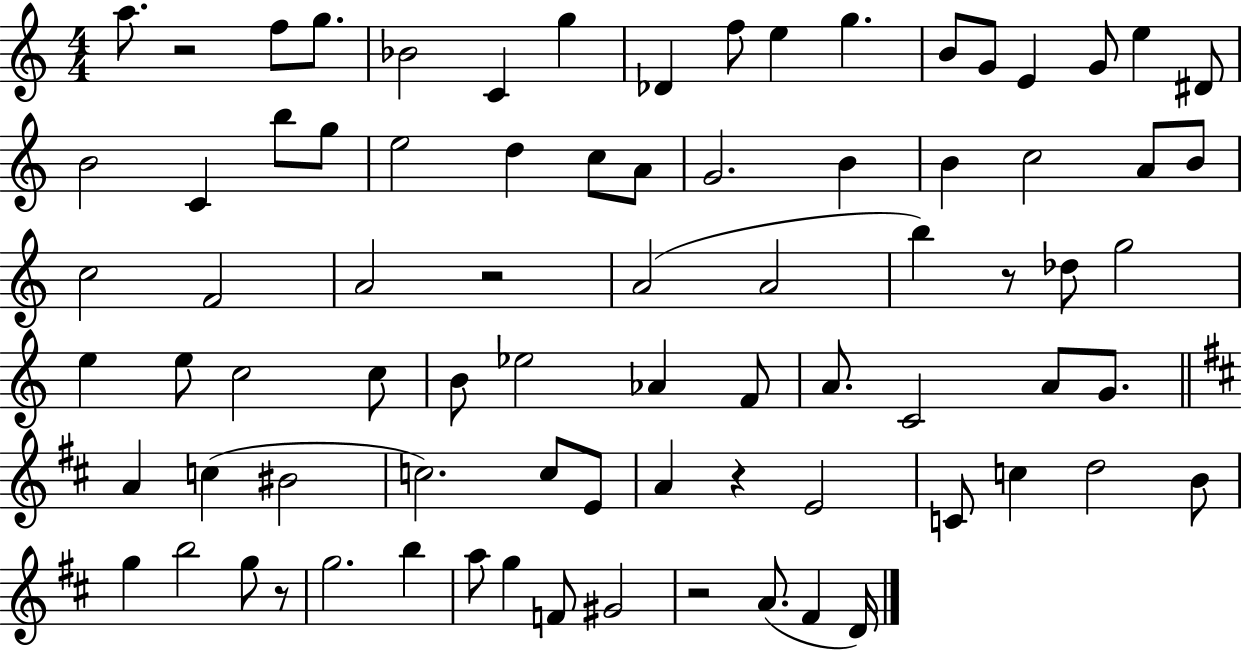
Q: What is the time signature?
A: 4/4